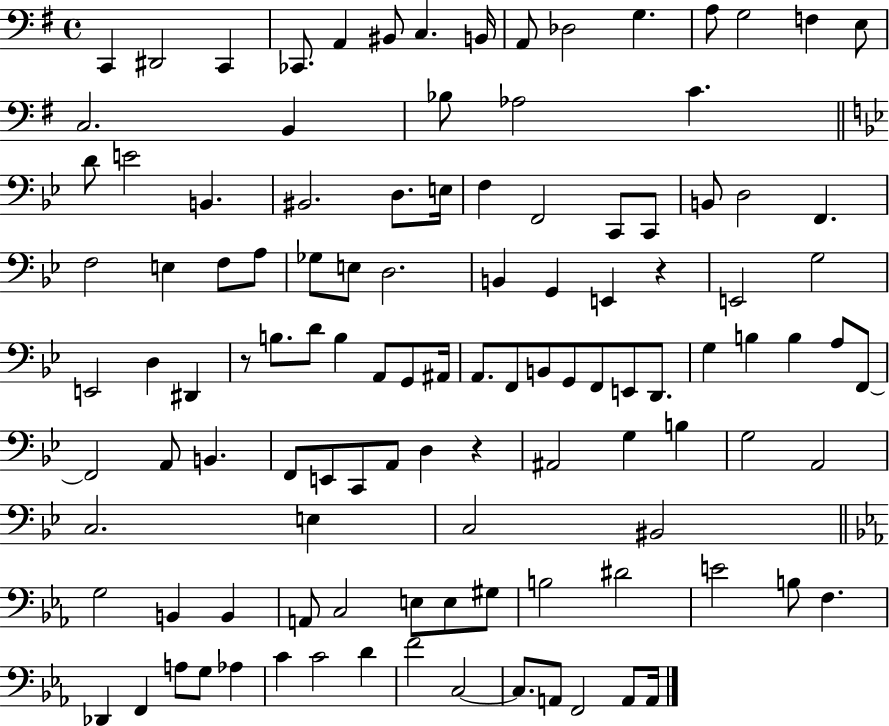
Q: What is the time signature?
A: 4/4